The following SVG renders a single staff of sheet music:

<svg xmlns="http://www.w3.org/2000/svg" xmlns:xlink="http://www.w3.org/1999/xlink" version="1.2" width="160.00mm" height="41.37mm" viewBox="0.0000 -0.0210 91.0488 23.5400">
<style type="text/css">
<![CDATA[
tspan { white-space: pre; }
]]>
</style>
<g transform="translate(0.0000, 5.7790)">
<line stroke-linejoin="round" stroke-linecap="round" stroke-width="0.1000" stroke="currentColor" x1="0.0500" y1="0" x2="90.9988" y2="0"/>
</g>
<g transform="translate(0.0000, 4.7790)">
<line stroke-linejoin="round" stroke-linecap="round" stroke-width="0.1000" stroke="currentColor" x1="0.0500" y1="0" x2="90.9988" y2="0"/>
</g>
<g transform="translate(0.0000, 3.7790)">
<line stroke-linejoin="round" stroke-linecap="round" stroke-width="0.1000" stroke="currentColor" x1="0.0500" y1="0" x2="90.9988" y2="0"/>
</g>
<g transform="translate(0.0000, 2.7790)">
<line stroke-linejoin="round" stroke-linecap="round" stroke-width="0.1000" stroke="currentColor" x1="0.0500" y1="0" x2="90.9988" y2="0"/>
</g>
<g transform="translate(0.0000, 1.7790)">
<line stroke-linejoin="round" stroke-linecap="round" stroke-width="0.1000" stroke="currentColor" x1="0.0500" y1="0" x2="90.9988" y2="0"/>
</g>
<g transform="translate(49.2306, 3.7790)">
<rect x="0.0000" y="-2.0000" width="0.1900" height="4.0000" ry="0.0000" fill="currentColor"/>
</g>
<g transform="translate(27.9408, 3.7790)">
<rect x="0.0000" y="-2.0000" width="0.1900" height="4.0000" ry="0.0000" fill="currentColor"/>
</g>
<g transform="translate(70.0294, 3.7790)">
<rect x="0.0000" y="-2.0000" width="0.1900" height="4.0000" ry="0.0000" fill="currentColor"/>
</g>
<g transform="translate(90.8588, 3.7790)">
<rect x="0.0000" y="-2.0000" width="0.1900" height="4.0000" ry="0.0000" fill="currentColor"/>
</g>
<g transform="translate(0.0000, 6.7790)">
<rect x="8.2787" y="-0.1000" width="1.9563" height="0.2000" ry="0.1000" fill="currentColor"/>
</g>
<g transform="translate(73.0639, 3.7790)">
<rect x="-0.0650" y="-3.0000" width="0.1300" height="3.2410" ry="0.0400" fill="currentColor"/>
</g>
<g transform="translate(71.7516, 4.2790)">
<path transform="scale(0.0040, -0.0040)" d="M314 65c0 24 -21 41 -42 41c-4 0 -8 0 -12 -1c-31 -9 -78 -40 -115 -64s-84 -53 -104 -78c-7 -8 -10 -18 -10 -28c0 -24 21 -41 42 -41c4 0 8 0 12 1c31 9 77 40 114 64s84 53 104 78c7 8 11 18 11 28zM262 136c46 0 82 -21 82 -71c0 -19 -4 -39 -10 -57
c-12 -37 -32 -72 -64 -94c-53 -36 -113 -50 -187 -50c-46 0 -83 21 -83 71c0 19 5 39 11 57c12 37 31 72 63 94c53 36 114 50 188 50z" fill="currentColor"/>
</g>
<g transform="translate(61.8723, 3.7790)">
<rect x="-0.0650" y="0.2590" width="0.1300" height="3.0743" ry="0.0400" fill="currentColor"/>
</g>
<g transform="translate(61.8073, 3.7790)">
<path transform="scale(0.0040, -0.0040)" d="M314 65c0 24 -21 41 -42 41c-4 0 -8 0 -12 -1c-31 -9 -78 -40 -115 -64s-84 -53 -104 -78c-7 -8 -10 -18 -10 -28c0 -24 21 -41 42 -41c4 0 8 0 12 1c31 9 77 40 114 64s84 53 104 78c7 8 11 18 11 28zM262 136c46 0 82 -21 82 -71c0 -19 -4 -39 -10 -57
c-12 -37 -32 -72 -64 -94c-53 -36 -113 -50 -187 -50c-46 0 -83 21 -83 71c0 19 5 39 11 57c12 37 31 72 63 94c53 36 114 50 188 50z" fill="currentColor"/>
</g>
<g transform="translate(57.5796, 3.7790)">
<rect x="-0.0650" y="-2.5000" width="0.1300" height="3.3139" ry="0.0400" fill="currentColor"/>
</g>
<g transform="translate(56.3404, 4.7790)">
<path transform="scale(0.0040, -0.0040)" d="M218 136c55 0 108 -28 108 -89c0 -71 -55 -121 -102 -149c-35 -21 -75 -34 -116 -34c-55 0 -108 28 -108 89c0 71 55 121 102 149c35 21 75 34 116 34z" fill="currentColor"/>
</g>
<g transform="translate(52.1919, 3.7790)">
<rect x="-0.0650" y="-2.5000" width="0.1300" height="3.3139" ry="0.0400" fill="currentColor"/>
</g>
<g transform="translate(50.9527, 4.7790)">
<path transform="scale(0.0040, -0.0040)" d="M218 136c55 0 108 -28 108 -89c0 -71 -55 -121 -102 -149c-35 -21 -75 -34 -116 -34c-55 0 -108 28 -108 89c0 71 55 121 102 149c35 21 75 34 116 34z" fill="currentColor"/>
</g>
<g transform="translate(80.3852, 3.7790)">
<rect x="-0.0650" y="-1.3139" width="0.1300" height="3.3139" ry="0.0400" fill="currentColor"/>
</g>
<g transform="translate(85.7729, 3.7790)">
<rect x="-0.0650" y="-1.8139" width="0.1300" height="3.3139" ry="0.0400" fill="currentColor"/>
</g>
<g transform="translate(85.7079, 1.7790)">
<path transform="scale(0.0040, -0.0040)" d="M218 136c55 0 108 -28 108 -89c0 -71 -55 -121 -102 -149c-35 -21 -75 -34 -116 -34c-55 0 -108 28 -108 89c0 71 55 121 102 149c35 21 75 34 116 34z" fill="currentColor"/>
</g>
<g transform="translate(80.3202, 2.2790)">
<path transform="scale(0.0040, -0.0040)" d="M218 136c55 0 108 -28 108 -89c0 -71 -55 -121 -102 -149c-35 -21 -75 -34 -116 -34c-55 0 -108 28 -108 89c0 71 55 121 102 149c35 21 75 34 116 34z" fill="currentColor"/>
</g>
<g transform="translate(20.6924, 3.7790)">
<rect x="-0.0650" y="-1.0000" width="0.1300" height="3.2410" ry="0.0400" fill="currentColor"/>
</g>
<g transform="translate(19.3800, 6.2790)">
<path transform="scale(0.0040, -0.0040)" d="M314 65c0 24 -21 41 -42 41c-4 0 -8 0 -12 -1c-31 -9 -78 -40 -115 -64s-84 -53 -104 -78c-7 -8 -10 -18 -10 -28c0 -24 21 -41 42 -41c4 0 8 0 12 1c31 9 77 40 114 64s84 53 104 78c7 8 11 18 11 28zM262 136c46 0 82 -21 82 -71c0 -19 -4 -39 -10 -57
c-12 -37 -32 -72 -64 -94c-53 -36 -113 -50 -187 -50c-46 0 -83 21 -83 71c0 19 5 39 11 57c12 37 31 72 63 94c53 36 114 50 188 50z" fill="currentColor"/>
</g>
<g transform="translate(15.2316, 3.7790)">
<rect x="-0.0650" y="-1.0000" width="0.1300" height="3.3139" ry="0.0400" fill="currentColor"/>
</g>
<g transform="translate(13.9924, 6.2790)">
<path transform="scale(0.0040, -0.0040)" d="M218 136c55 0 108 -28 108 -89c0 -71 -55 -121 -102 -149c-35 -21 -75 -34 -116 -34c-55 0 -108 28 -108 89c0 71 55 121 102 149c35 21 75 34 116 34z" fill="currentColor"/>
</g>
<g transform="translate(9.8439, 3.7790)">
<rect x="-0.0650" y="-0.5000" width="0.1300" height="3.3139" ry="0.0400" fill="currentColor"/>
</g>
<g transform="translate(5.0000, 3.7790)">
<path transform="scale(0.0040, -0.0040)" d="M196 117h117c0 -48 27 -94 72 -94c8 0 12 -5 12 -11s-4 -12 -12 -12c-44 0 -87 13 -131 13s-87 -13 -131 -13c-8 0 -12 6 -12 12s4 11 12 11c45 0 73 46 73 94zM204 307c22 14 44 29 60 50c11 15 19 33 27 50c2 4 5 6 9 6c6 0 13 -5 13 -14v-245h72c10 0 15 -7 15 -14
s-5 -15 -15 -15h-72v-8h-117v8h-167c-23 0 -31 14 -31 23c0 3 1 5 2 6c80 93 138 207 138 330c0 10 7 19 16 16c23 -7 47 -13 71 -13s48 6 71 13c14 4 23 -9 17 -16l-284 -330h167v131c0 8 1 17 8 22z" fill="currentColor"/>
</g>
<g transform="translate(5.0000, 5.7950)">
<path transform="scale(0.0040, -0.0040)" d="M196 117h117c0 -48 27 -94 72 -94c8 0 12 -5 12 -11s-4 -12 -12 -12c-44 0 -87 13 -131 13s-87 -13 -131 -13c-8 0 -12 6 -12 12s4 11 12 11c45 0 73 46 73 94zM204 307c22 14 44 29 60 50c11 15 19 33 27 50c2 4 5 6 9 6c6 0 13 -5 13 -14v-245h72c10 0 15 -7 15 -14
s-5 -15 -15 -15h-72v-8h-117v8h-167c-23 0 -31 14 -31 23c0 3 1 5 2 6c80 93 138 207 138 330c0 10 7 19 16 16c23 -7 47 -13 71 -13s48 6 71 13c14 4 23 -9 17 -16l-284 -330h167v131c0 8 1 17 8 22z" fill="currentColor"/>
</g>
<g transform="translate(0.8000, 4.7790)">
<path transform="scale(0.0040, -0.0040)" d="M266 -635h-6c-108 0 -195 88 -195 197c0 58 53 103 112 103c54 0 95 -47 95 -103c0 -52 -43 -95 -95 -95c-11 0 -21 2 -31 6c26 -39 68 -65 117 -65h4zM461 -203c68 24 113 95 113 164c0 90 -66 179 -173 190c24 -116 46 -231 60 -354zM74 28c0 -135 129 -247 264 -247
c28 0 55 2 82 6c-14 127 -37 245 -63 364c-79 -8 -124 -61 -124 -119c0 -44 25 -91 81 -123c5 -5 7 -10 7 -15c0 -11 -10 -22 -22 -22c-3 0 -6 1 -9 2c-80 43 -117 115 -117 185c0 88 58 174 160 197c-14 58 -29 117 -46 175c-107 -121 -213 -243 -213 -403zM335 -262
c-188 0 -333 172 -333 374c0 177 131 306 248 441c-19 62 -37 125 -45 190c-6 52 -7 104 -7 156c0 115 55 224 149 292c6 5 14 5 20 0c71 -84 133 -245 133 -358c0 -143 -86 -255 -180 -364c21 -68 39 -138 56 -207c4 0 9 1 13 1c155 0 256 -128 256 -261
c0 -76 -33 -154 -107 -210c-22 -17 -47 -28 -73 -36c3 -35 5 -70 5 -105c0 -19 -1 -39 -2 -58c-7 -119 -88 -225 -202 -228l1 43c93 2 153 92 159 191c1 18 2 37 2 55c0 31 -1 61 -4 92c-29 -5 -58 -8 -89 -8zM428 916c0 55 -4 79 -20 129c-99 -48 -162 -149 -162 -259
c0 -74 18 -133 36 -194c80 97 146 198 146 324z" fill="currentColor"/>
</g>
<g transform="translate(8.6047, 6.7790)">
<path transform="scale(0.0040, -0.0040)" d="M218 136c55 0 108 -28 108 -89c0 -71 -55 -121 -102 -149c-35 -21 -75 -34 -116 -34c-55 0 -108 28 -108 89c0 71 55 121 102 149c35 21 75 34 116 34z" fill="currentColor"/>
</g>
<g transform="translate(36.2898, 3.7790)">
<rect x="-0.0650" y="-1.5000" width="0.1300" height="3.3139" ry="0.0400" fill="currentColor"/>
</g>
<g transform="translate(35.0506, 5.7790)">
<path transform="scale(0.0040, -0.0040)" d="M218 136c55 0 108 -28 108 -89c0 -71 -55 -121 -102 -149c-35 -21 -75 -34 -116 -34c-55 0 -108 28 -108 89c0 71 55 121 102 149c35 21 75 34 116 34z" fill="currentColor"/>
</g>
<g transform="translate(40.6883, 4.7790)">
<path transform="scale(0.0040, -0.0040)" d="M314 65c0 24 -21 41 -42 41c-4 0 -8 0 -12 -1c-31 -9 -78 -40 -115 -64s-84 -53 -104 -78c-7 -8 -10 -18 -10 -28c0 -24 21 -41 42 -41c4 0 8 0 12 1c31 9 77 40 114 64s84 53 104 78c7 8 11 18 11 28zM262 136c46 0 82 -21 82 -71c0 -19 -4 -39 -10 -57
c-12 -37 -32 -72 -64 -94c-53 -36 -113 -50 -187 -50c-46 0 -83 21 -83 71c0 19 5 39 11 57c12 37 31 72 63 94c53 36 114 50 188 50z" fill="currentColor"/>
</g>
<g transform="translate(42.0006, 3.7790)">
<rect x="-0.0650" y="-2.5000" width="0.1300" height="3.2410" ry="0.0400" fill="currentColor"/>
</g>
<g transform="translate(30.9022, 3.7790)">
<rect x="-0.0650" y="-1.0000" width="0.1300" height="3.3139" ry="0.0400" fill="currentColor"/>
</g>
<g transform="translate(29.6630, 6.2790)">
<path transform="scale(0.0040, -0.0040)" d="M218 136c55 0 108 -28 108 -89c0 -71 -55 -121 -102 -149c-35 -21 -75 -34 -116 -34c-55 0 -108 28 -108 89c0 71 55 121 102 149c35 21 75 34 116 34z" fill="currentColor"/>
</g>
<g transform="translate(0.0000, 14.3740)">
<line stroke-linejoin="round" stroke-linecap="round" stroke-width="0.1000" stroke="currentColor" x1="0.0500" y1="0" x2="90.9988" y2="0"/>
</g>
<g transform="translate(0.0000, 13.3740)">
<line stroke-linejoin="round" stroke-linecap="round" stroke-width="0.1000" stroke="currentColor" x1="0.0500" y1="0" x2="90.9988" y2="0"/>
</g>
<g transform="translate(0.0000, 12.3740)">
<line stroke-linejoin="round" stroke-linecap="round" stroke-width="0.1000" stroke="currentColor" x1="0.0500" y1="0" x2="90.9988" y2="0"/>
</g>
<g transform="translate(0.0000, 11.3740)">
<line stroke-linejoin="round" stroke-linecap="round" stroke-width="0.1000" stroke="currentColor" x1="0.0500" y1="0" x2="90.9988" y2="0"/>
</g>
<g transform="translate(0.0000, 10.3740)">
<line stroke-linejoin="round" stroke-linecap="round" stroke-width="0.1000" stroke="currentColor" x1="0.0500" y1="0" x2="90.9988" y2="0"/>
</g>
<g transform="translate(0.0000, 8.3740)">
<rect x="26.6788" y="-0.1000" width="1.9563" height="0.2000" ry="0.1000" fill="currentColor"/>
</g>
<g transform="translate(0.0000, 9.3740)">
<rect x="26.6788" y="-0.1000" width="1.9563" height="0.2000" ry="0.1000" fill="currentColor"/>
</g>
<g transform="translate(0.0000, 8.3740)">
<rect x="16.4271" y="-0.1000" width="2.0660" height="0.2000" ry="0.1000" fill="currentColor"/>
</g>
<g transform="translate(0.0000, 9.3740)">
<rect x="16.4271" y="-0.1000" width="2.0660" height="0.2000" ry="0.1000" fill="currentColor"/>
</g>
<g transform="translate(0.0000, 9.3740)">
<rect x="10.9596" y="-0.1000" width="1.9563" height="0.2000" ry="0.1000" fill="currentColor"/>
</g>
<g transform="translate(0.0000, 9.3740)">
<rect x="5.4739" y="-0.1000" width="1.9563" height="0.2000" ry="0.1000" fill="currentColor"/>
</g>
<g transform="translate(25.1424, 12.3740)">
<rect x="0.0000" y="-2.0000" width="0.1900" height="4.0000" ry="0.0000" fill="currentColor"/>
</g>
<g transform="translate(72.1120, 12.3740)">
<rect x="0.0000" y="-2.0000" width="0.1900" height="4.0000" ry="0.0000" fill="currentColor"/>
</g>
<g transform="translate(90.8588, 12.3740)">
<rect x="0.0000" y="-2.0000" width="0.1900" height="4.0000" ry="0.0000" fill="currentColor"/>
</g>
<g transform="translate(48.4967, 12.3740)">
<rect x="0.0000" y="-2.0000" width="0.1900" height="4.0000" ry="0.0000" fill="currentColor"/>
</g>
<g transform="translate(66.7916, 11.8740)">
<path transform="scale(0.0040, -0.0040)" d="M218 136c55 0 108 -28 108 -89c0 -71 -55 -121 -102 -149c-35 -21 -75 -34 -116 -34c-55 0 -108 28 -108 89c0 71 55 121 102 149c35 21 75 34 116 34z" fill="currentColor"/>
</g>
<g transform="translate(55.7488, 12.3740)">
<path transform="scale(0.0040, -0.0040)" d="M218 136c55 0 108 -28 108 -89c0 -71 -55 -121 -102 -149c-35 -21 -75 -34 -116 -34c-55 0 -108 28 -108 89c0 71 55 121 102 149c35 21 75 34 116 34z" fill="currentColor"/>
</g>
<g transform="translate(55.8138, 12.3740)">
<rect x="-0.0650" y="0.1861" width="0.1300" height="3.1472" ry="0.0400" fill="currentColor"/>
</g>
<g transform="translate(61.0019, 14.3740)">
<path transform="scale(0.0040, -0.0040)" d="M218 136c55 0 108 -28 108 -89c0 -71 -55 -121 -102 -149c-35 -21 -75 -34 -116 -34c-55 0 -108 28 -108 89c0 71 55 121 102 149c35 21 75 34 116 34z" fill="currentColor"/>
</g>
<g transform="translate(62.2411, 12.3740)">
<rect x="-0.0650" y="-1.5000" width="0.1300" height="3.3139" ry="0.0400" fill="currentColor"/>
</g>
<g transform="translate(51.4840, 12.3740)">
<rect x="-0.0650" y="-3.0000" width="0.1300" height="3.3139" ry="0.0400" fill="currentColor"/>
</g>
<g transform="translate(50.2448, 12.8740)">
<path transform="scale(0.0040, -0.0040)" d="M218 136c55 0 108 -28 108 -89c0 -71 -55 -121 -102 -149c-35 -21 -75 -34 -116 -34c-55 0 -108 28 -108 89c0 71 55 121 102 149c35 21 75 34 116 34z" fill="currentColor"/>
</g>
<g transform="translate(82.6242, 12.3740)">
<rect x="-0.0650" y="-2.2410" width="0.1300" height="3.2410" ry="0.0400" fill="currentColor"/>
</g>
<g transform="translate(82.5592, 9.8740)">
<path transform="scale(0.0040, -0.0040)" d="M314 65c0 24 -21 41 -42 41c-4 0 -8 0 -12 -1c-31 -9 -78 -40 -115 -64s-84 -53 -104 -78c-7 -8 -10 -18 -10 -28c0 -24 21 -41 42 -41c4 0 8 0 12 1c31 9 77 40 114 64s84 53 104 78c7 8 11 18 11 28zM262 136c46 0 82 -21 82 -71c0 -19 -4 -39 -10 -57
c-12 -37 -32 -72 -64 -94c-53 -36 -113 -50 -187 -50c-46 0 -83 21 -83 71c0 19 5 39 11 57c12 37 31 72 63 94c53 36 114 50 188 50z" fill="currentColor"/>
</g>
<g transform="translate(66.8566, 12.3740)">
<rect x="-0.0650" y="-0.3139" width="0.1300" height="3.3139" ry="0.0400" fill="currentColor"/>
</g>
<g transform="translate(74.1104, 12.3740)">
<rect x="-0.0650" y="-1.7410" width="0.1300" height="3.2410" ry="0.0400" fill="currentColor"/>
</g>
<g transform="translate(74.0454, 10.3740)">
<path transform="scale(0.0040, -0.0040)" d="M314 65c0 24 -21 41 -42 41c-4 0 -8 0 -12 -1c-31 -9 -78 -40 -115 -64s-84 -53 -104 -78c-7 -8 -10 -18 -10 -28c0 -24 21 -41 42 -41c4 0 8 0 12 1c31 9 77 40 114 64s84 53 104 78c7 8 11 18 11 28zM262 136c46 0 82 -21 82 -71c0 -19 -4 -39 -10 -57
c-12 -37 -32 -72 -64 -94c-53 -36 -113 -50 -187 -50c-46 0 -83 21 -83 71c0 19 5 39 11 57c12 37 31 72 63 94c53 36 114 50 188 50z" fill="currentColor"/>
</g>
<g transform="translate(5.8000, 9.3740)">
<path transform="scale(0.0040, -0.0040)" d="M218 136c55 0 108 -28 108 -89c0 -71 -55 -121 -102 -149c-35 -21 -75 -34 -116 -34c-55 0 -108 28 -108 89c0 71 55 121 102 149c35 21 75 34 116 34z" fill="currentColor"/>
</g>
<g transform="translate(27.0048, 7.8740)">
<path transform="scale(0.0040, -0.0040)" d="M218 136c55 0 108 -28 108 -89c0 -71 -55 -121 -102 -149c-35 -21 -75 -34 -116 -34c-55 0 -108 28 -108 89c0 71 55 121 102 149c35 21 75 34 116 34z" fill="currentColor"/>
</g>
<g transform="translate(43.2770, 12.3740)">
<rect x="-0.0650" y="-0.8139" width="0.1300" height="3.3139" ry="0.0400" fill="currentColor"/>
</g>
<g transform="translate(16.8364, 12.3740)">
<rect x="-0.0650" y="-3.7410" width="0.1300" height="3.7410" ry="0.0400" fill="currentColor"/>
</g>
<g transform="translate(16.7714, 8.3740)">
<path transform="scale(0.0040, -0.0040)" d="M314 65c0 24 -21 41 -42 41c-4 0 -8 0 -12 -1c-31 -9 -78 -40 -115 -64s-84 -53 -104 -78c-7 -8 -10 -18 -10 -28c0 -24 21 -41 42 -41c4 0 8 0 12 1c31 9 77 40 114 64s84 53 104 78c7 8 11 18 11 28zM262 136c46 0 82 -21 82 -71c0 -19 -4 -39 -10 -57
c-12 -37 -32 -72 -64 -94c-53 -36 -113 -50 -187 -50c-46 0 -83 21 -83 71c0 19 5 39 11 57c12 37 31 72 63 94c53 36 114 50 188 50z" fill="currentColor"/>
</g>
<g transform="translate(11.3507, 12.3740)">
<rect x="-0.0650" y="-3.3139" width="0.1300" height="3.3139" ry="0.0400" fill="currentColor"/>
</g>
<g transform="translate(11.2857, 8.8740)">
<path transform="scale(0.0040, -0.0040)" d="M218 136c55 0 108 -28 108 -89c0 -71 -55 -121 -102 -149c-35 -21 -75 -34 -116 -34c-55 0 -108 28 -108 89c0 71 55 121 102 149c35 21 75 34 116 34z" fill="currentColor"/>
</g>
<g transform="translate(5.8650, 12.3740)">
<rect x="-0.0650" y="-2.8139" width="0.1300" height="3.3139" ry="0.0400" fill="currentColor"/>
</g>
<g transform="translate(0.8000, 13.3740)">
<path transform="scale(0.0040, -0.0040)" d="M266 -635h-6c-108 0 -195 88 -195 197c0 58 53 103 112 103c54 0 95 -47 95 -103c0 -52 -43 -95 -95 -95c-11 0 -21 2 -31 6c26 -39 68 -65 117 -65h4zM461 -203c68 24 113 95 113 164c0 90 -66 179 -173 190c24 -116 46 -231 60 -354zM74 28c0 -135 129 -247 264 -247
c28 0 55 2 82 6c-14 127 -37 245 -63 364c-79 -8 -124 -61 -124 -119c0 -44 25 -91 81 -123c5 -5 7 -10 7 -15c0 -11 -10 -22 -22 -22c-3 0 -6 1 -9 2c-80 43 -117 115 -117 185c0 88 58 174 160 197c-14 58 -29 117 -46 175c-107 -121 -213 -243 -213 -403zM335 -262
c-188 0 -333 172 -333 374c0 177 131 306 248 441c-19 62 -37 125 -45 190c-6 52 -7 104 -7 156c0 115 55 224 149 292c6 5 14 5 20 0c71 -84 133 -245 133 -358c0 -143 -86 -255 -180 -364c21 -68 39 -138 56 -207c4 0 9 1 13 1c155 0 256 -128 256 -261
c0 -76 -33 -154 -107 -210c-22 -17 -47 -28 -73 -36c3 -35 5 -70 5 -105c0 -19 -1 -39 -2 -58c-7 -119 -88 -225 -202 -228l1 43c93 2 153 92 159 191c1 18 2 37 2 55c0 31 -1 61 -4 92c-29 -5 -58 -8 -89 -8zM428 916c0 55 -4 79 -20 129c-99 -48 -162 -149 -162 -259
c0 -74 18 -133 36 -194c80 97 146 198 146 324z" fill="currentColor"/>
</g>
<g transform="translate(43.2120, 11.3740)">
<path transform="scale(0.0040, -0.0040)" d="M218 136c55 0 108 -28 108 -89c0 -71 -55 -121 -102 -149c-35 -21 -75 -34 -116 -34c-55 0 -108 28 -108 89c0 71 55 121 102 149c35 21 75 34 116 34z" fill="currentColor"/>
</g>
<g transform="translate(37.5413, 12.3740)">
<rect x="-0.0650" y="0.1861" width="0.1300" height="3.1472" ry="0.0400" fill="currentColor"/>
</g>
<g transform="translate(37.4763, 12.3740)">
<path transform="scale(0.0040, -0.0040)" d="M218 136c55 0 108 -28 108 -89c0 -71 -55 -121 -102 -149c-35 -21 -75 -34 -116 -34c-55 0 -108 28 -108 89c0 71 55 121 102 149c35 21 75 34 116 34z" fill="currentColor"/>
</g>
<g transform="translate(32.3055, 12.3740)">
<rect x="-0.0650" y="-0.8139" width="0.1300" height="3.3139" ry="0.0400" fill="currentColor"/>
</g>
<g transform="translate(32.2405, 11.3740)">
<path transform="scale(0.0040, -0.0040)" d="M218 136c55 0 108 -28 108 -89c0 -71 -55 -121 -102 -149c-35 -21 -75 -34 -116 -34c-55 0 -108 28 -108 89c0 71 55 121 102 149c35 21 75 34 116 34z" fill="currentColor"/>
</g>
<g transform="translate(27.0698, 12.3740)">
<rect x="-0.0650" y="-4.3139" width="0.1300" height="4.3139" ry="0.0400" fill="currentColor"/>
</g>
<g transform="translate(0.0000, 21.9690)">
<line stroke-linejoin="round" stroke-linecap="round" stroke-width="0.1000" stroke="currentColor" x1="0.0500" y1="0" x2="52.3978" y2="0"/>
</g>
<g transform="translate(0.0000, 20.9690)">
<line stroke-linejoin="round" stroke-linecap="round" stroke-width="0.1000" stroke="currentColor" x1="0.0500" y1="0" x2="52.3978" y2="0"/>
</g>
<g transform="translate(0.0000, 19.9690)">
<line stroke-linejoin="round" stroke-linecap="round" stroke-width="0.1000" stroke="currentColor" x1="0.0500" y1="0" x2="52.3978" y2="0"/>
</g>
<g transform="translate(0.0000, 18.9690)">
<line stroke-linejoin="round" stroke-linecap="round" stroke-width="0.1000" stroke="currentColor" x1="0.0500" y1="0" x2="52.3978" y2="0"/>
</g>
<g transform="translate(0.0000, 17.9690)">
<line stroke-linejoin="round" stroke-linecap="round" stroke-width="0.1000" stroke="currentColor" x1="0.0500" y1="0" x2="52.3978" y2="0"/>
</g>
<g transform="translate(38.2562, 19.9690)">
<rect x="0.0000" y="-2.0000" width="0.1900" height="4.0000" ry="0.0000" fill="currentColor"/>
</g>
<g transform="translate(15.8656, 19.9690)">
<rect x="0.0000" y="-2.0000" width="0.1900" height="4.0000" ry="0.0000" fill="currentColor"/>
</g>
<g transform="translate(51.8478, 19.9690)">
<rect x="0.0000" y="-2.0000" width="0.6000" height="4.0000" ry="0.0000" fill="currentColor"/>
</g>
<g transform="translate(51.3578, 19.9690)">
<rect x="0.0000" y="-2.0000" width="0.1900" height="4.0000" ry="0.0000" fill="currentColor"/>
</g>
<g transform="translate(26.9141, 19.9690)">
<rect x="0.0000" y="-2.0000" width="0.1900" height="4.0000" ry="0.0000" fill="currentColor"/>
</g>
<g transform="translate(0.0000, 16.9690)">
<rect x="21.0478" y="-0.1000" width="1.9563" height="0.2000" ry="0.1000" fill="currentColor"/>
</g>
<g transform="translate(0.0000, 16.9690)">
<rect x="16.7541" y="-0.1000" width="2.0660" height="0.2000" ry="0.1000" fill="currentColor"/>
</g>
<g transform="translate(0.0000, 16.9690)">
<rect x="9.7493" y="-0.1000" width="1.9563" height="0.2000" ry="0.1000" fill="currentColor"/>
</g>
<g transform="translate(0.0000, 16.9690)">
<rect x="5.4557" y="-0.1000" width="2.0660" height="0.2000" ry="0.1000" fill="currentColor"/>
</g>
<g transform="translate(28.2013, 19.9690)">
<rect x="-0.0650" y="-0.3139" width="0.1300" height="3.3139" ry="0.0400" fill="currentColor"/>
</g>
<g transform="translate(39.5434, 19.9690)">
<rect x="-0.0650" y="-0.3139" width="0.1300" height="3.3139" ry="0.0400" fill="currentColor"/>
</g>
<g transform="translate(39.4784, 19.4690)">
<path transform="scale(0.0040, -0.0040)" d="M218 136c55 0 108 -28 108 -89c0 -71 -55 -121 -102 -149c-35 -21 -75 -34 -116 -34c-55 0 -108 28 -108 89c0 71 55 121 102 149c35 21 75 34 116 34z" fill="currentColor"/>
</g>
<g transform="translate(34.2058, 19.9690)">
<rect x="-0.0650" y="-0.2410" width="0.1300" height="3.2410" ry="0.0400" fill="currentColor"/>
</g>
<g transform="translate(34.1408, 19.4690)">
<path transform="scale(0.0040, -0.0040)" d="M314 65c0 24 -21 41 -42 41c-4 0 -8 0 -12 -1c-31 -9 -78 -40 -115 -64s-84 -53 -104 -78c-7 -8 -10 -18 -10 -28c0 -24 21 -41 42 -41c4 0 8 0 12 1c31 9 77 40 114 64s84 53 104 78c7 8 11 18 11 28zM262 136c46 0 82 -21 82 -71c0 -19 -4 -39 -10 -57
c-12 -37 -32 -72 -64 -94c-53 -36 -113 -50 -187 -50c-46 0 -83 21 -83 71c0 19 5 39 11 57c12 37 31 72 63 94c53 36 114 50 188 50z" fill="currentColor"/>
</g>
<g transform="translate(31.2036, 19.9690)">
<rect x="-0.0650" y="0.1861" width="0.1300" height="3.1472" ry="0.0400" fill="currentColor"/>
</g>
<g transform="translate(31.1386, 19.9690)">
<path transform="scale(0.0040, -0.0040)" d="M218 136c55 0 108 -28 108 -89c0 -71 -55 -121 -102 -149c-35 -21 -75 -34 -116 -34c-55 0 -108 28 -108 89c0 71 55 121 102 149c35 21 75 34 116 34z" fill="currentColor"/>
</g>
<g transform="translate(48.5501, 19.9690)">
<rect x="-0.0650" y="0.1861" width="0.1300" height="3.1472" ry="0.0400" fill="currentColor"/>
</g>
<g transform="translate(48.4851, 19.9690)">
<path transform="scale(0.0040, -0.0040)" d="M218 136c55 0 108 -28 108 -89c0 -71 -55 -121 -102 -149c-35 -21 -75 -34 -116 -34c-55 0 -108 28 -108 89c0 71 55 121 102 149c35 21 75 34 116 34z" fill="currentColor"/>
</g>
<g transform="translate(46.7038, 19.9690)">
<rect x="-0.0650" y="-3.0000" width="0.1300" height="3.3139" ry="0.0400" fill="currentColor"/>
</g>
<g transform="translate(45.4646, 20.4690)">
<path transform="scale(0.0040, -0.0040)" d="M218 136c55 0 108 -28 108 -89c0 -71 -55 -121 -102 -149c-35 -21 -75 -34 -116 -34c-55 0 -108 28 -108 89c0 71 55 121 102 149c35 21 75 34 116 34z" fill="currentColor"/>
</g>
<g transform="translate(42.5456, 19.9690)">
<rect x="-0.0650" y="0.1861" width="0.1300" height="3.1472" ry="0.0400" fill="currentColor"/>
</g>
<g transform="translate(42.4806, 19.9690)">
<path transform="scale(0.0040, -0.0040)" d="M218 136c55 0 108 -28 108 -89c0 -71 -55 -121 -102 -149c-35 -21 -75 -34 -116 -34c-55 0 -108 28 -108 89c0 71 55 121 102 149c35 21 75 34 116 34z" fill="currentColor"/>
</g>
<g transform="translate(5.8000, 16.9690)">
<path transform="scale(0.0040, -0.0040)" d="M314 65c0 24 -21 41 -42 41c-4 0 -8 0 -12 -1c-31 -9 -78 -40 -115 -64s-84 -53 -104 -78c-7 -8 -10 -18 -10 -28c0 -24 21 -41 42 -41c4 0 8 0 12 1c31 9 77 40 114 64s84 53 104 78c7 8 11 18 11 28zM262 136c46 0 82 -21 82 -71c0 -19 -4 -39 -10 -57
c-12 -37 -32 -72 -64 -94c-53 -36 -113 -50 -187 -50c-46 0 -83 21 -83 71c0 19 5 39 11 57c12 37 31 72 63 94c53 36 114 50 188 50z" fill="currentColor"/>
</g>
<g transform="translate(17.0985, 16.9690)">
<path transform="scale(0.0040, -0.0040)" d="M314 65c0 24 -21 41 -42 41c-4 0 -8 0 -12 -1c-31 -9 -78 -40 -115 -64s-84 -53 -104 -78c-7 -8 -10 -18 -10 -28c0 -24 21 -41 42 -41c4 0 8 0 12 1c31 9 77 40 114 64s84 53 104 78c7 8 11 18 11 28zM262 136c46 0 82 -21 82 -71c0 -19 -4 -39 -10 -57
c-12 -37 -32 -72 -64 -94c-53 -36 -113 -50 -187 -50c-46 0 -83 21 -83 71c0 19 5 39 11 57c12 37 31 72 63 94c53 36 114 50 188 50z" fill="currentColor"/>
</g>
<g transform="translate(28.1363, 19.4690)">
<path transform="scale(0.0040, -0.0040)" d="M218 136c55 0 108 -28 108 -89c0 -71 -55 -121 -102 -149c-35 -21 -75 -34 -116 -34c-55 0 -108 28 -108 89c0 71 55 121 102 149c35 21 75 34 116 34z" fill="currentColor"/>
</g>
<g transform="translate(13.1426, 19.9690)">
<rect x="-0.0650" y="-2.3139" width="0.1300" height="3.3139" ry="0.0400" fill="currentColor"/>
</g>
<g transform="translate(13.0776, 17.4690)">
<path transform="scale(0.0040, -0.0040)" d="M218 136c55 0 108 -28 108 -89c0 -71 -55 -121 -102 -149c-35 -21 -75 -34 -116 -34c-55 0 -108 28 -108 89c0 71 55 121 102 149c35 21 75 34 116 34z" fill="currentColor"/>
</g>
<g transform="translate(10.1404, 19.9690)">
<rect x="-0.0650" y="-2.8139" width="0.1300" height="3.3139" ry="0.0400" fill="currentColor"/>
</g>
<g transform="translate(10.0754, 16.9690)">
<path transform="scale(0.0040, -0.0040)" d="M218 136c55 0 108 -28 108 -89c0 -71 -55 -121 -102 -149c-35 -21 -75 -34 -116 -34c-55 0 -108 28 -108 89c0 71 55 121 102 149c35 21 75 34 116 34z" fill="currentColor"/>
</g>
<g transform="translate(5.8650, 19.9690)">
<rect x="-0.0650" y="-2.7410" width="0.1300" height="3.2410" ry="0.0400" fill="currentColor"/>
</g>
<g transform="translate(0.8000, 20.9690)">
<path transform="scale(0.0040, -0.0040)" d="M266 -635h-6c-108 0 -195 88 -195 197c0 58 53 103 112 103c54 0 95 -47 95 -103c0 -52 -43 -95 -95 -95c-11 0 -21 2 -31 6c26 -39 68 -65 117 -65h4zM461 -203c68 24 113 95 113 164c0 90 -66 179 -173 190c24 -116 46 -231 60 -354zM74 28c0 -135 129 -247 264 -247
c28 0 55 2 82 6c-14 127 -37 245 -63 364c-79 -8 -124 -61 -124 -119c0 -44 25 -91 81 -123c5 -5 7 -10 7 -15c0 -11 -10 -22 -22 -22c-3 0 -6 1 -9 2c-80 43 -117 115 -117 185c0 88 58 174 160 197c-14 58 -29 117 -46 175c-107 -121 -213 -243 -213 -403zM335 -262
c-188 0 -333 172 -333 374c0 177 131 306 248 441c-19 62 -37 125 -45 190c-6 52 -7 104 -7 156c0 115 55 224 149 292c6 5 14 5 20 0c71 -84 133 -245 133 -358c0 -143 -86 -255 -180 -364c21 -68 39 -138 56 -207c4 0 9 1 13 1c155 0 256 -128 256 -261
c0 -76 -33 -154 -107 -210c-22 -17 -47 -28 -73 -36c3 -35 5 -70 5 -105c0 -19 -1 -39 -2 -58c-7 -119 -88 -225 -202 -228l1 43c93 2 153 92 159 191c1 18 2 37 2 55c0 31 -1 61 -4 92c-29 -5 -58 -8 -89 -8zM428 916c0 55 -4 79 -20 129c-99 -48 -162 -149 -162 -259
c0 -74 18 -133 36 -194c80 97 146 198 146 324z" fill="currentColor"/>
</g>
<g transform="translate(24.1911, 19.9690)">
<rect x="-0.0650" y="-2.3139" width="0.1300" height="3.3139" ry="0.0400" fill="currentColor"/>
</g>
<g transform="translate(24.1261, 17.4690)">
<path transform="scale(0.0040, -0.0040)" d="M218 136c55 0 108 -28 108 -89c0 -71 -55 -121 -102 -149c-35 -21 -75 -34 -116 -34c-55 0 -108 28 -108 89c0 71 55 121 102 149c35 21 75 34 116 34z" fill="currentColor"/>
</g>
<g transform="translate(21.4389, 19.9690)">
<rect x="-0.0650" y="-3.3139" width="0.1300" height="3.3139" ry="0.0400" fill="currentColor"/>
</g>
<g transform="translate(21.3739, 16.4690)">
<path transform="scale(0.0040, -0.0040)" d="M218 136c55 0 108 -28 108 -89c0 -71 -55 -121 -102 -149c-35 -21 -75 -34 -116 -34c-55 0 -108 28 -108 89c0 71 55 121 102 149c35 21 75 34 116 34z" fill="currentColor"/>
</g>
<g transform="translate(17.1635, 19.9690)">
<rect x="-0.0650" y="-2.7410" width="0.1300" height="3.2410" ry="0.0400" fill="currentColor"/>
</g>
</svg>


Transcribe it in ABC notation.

X:1
T:
M:4/4
L:1/8
K:C
C2 D2 D4 | D2 E2 G4 | G2 G2 B4 | A4 e2 f2 |
a2 b2 c'4 | d'2 d2 B2 d2 | A2 B2 E2 c2 | f4 g4 |
a4 a2 g2 | a4 b2 g2 | c2 B2 c4 | c2 B2 A2 B2 |]